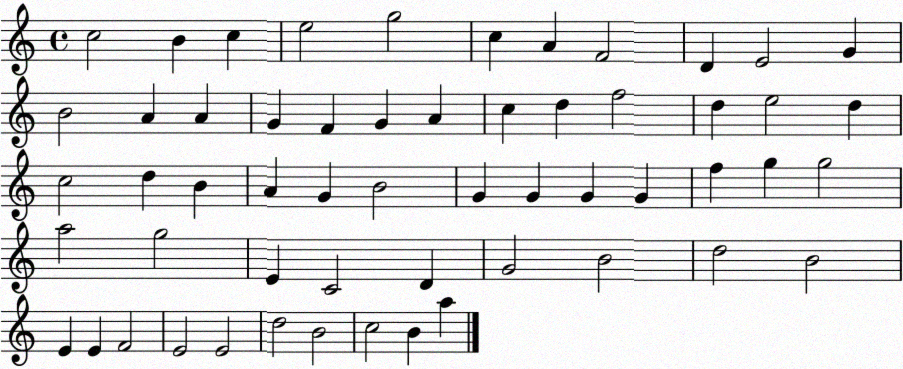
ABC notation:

X:1
T:
M:C
L:1/8
K:C
c4 B2 c2 | e4 g4 | c2 A2 F4 | D2 E4 G2 |
B4 A2 A2 | G2 F2 G2 A2 | c2 d2 f4 | d2 e4 d2 |
c4 d2 B2 | A2 G2 B4 | G2 G2 G2 G2 | f2 g2 g4 |
a4 g4 | E2 C4 D2 | G4 B4 | d4 B4 |
E2 E2 F4 | E4 E4 | d4 B4 | c4 B2 a2 |]